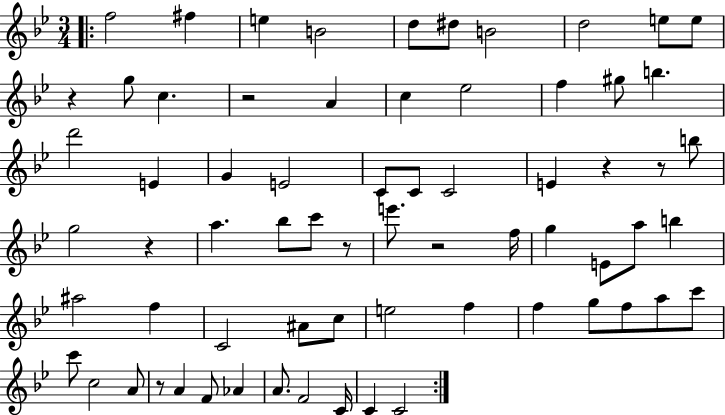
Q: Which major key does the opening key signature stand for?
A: Bb major